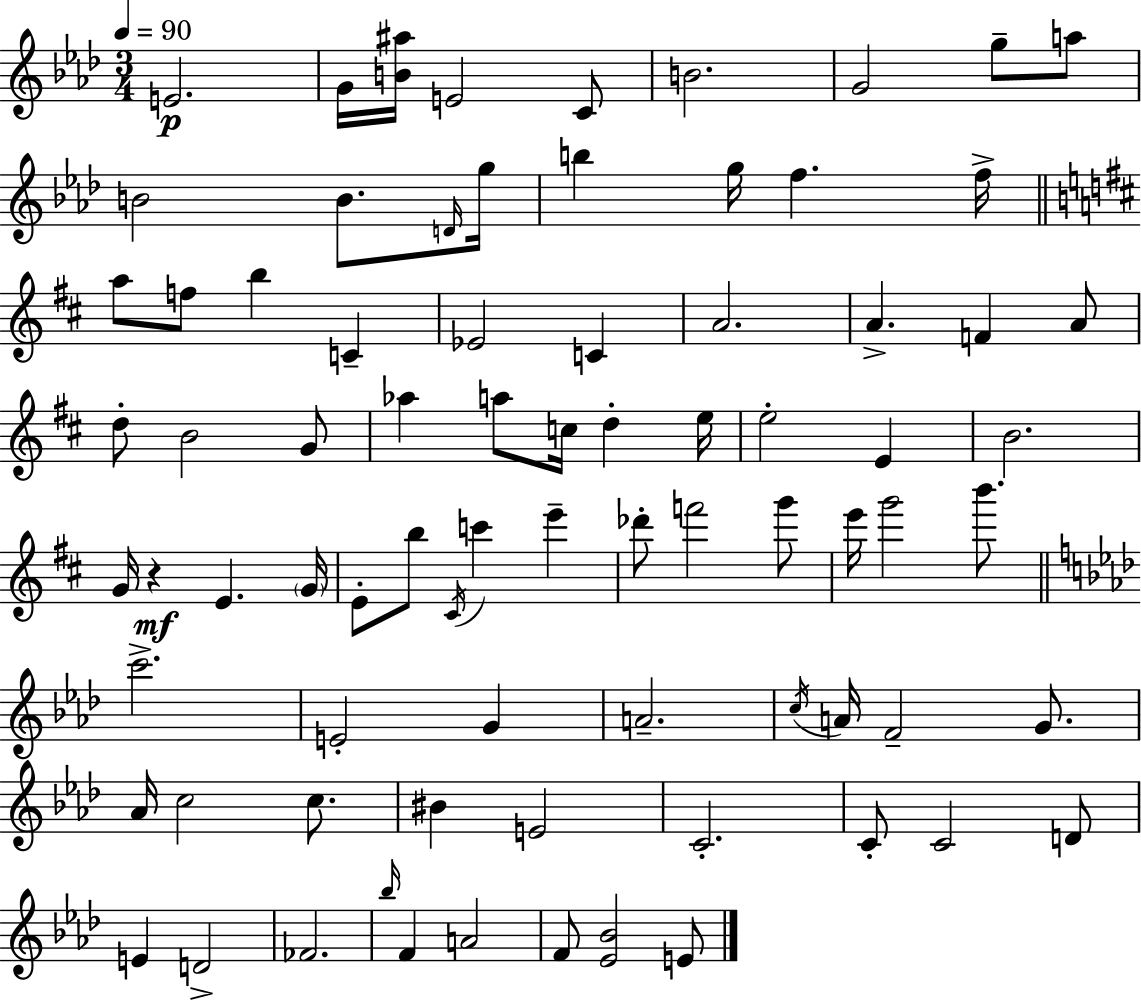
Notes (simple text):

E4/h. G4/s [B4,A#5]/s E4/h C4/e B4/h. G4/h G5/e A5/e B4/h B4/e. {D4/s} G5/s B5/q G5/s F5/q. F5/s A5/e F5/e B5/q C4/q Eb4/h C4/q A4/h. A4/q. F4/q A4/e D5/e B4/h G4/e Ab5/q A5/e C5/s D5/q E5/s E5/h E4/q B4/h. G4/s R/q E4/q. G4/s E4/e B5/e {C#4/s} C6/q E6/q Db6/e F6/h G6/e E6/s G6/h B6/e. C6/h. E4/h G4/q A4/h. {C5/s} A4/s F4/h G4/e. Ab4/s C5/h C5/e. B#4/q E4/h C4/h. C4/e C4/h D4/e E4/q D4/h Fb4/h. {Bb5/s} F4/q A4/h F4/e [Eb4,Bb4]/h E4/e